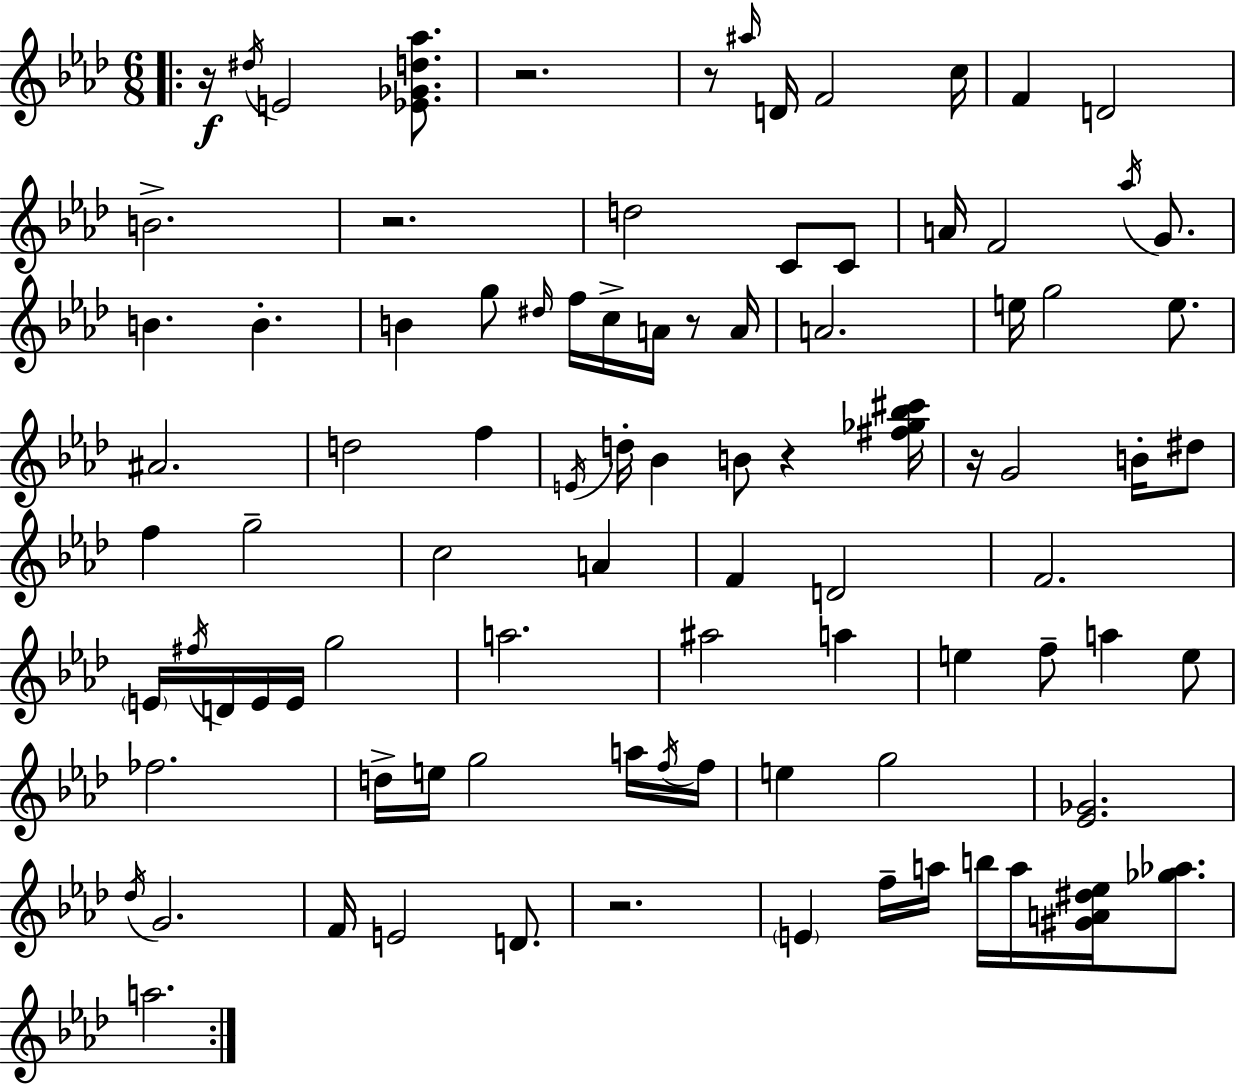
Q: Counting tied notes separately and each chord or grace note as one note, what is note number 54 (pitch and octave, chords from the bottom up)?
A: G5